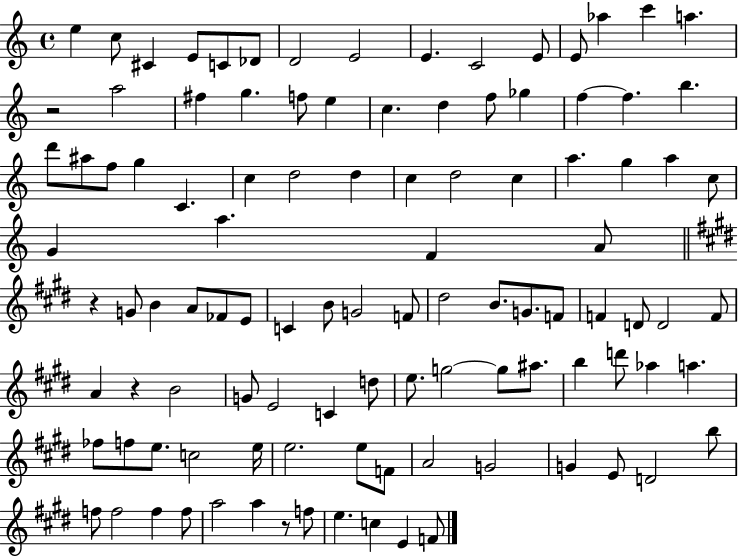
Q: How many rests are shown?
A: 4